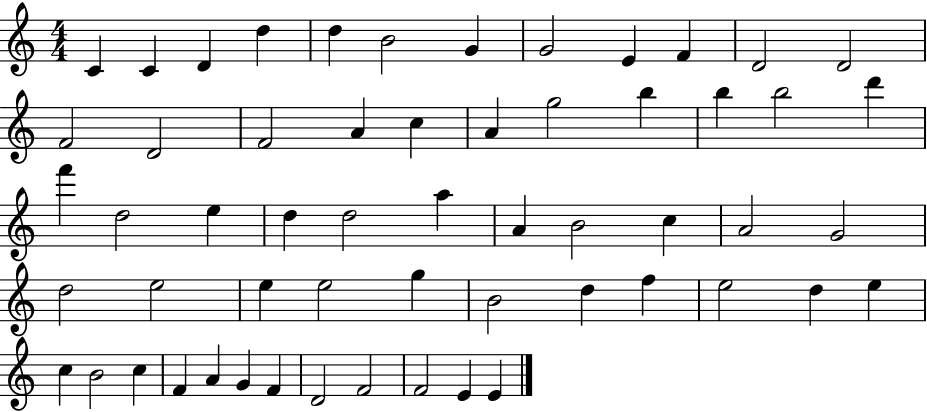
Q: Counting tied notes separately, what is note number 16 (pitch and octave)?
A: A4